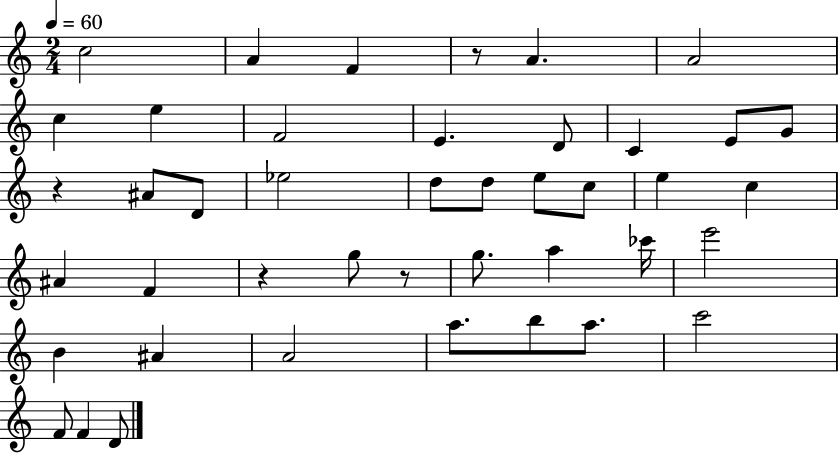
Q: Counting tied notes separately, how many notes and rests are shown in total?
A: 43